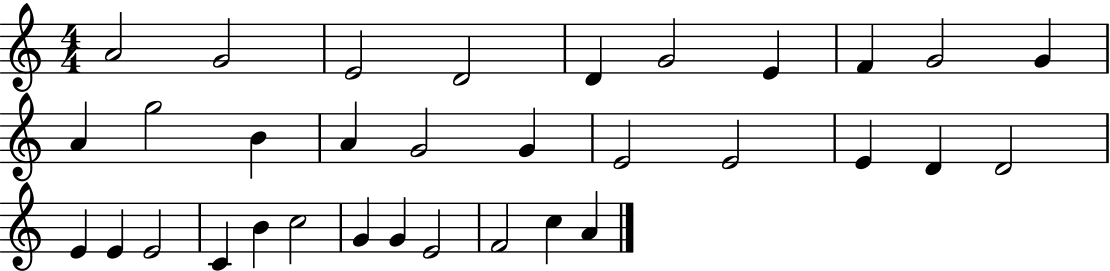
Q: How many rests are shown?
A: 0